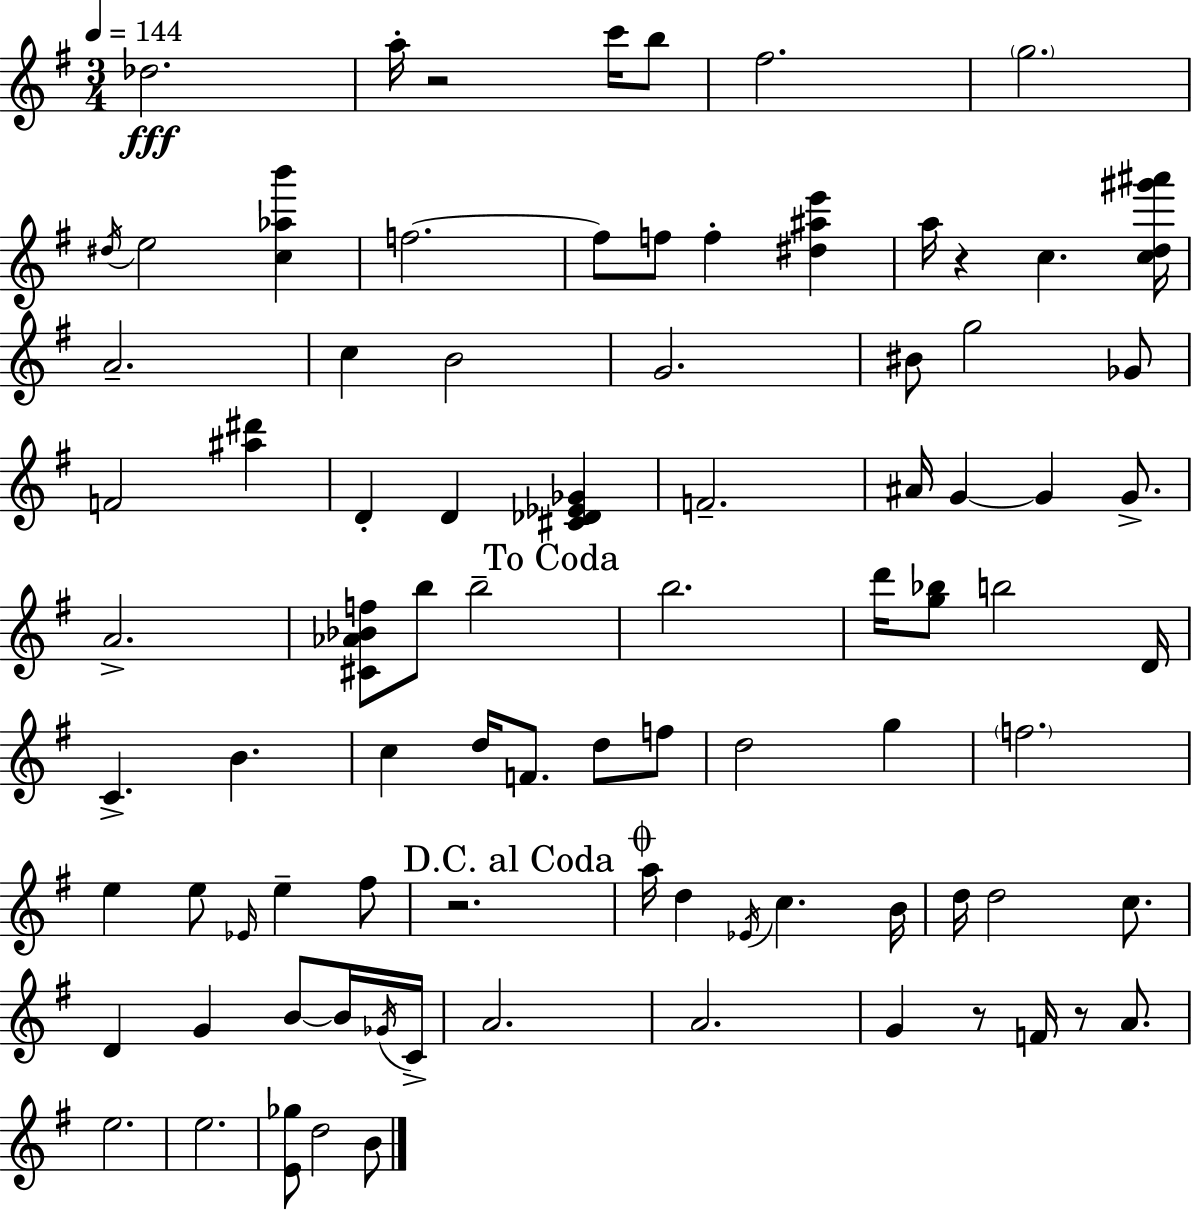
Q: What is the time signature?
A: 3/4